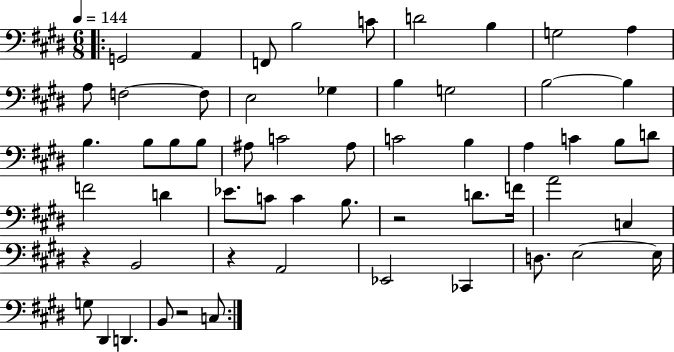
{
  \clef bass
  \numericTimeSignature
  \time 6/8
  \key e \major
  \tempo 4 = 144
  \repeat volta 2 { \bar ".|:" g,2 a,4 | f,8 b2 c'8 | d'2 b4 | g2 a4 | \break a8 f2~ f8 | e2 ges4 | b4 g2 | b2~ b4 | \break b4. b8 b8 b8 | ais8 c'2 ais8 | c'2 b4 | a4 c'4 b8 d'8 | \break f'2 d'4 | ees'8. c'8 c'4 b8. | r2 d'8. f'16 | a'2 c4 | \break r4 b,2 | r4 a,2 | ees,2 ces,4 | d8. e2~ e16 | \break g8 dis,4 d,4. | b,8 r2 c8 | }
}